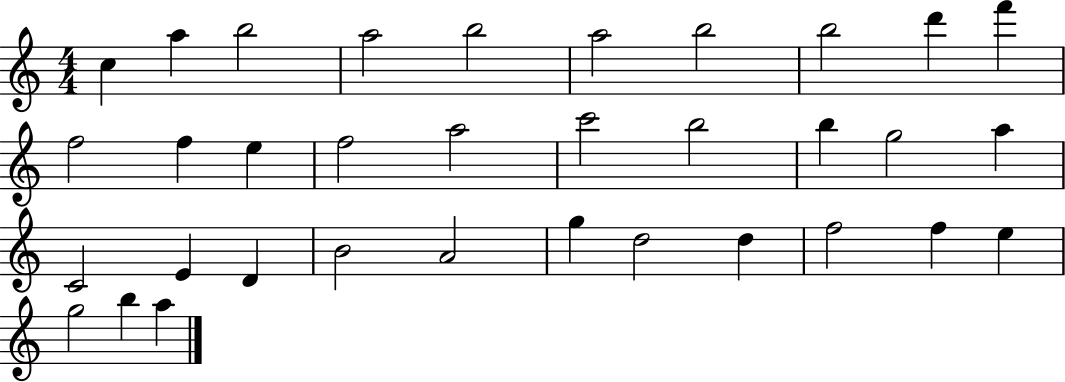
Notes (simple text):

C5/q A5/q B5/h A5/h B5/h A5/h B5/h B5/h D6/q F6/q F5/h F5/q E5/q F5/h A5/h C6/h B5/h B5/q G5/h A5/q C4/h E4/q D4/q B4/h A4/h G5/q D5/h D5/q F5/h F5/q E5/q G5/h B5/q A5/q